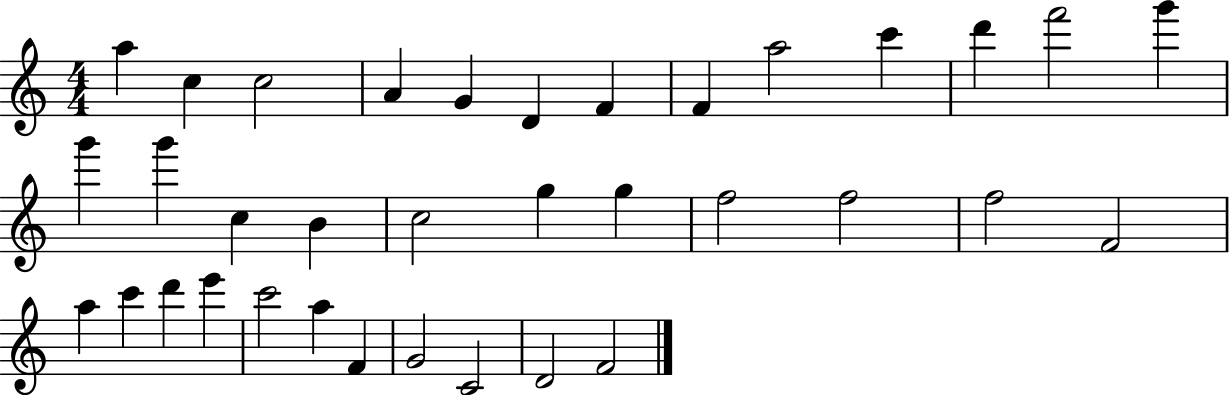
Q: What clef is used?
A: treble